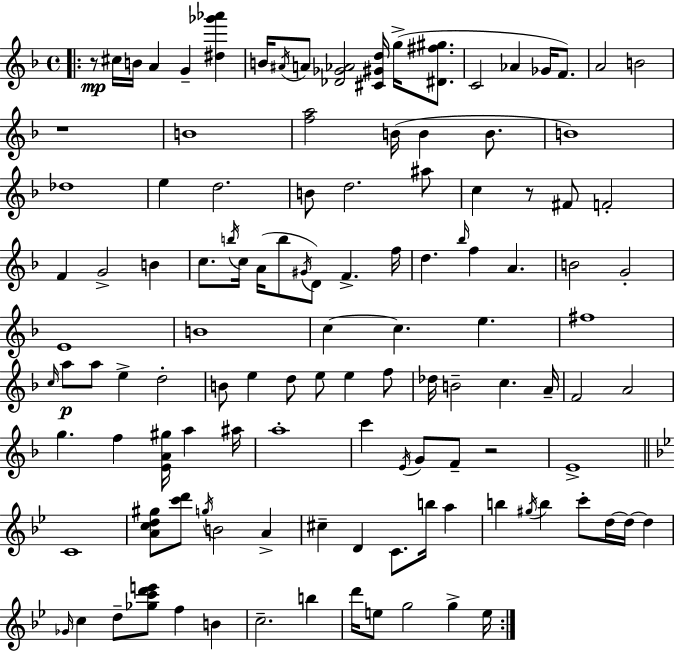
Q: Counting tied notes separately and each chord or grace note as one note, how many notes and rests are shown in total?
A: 120